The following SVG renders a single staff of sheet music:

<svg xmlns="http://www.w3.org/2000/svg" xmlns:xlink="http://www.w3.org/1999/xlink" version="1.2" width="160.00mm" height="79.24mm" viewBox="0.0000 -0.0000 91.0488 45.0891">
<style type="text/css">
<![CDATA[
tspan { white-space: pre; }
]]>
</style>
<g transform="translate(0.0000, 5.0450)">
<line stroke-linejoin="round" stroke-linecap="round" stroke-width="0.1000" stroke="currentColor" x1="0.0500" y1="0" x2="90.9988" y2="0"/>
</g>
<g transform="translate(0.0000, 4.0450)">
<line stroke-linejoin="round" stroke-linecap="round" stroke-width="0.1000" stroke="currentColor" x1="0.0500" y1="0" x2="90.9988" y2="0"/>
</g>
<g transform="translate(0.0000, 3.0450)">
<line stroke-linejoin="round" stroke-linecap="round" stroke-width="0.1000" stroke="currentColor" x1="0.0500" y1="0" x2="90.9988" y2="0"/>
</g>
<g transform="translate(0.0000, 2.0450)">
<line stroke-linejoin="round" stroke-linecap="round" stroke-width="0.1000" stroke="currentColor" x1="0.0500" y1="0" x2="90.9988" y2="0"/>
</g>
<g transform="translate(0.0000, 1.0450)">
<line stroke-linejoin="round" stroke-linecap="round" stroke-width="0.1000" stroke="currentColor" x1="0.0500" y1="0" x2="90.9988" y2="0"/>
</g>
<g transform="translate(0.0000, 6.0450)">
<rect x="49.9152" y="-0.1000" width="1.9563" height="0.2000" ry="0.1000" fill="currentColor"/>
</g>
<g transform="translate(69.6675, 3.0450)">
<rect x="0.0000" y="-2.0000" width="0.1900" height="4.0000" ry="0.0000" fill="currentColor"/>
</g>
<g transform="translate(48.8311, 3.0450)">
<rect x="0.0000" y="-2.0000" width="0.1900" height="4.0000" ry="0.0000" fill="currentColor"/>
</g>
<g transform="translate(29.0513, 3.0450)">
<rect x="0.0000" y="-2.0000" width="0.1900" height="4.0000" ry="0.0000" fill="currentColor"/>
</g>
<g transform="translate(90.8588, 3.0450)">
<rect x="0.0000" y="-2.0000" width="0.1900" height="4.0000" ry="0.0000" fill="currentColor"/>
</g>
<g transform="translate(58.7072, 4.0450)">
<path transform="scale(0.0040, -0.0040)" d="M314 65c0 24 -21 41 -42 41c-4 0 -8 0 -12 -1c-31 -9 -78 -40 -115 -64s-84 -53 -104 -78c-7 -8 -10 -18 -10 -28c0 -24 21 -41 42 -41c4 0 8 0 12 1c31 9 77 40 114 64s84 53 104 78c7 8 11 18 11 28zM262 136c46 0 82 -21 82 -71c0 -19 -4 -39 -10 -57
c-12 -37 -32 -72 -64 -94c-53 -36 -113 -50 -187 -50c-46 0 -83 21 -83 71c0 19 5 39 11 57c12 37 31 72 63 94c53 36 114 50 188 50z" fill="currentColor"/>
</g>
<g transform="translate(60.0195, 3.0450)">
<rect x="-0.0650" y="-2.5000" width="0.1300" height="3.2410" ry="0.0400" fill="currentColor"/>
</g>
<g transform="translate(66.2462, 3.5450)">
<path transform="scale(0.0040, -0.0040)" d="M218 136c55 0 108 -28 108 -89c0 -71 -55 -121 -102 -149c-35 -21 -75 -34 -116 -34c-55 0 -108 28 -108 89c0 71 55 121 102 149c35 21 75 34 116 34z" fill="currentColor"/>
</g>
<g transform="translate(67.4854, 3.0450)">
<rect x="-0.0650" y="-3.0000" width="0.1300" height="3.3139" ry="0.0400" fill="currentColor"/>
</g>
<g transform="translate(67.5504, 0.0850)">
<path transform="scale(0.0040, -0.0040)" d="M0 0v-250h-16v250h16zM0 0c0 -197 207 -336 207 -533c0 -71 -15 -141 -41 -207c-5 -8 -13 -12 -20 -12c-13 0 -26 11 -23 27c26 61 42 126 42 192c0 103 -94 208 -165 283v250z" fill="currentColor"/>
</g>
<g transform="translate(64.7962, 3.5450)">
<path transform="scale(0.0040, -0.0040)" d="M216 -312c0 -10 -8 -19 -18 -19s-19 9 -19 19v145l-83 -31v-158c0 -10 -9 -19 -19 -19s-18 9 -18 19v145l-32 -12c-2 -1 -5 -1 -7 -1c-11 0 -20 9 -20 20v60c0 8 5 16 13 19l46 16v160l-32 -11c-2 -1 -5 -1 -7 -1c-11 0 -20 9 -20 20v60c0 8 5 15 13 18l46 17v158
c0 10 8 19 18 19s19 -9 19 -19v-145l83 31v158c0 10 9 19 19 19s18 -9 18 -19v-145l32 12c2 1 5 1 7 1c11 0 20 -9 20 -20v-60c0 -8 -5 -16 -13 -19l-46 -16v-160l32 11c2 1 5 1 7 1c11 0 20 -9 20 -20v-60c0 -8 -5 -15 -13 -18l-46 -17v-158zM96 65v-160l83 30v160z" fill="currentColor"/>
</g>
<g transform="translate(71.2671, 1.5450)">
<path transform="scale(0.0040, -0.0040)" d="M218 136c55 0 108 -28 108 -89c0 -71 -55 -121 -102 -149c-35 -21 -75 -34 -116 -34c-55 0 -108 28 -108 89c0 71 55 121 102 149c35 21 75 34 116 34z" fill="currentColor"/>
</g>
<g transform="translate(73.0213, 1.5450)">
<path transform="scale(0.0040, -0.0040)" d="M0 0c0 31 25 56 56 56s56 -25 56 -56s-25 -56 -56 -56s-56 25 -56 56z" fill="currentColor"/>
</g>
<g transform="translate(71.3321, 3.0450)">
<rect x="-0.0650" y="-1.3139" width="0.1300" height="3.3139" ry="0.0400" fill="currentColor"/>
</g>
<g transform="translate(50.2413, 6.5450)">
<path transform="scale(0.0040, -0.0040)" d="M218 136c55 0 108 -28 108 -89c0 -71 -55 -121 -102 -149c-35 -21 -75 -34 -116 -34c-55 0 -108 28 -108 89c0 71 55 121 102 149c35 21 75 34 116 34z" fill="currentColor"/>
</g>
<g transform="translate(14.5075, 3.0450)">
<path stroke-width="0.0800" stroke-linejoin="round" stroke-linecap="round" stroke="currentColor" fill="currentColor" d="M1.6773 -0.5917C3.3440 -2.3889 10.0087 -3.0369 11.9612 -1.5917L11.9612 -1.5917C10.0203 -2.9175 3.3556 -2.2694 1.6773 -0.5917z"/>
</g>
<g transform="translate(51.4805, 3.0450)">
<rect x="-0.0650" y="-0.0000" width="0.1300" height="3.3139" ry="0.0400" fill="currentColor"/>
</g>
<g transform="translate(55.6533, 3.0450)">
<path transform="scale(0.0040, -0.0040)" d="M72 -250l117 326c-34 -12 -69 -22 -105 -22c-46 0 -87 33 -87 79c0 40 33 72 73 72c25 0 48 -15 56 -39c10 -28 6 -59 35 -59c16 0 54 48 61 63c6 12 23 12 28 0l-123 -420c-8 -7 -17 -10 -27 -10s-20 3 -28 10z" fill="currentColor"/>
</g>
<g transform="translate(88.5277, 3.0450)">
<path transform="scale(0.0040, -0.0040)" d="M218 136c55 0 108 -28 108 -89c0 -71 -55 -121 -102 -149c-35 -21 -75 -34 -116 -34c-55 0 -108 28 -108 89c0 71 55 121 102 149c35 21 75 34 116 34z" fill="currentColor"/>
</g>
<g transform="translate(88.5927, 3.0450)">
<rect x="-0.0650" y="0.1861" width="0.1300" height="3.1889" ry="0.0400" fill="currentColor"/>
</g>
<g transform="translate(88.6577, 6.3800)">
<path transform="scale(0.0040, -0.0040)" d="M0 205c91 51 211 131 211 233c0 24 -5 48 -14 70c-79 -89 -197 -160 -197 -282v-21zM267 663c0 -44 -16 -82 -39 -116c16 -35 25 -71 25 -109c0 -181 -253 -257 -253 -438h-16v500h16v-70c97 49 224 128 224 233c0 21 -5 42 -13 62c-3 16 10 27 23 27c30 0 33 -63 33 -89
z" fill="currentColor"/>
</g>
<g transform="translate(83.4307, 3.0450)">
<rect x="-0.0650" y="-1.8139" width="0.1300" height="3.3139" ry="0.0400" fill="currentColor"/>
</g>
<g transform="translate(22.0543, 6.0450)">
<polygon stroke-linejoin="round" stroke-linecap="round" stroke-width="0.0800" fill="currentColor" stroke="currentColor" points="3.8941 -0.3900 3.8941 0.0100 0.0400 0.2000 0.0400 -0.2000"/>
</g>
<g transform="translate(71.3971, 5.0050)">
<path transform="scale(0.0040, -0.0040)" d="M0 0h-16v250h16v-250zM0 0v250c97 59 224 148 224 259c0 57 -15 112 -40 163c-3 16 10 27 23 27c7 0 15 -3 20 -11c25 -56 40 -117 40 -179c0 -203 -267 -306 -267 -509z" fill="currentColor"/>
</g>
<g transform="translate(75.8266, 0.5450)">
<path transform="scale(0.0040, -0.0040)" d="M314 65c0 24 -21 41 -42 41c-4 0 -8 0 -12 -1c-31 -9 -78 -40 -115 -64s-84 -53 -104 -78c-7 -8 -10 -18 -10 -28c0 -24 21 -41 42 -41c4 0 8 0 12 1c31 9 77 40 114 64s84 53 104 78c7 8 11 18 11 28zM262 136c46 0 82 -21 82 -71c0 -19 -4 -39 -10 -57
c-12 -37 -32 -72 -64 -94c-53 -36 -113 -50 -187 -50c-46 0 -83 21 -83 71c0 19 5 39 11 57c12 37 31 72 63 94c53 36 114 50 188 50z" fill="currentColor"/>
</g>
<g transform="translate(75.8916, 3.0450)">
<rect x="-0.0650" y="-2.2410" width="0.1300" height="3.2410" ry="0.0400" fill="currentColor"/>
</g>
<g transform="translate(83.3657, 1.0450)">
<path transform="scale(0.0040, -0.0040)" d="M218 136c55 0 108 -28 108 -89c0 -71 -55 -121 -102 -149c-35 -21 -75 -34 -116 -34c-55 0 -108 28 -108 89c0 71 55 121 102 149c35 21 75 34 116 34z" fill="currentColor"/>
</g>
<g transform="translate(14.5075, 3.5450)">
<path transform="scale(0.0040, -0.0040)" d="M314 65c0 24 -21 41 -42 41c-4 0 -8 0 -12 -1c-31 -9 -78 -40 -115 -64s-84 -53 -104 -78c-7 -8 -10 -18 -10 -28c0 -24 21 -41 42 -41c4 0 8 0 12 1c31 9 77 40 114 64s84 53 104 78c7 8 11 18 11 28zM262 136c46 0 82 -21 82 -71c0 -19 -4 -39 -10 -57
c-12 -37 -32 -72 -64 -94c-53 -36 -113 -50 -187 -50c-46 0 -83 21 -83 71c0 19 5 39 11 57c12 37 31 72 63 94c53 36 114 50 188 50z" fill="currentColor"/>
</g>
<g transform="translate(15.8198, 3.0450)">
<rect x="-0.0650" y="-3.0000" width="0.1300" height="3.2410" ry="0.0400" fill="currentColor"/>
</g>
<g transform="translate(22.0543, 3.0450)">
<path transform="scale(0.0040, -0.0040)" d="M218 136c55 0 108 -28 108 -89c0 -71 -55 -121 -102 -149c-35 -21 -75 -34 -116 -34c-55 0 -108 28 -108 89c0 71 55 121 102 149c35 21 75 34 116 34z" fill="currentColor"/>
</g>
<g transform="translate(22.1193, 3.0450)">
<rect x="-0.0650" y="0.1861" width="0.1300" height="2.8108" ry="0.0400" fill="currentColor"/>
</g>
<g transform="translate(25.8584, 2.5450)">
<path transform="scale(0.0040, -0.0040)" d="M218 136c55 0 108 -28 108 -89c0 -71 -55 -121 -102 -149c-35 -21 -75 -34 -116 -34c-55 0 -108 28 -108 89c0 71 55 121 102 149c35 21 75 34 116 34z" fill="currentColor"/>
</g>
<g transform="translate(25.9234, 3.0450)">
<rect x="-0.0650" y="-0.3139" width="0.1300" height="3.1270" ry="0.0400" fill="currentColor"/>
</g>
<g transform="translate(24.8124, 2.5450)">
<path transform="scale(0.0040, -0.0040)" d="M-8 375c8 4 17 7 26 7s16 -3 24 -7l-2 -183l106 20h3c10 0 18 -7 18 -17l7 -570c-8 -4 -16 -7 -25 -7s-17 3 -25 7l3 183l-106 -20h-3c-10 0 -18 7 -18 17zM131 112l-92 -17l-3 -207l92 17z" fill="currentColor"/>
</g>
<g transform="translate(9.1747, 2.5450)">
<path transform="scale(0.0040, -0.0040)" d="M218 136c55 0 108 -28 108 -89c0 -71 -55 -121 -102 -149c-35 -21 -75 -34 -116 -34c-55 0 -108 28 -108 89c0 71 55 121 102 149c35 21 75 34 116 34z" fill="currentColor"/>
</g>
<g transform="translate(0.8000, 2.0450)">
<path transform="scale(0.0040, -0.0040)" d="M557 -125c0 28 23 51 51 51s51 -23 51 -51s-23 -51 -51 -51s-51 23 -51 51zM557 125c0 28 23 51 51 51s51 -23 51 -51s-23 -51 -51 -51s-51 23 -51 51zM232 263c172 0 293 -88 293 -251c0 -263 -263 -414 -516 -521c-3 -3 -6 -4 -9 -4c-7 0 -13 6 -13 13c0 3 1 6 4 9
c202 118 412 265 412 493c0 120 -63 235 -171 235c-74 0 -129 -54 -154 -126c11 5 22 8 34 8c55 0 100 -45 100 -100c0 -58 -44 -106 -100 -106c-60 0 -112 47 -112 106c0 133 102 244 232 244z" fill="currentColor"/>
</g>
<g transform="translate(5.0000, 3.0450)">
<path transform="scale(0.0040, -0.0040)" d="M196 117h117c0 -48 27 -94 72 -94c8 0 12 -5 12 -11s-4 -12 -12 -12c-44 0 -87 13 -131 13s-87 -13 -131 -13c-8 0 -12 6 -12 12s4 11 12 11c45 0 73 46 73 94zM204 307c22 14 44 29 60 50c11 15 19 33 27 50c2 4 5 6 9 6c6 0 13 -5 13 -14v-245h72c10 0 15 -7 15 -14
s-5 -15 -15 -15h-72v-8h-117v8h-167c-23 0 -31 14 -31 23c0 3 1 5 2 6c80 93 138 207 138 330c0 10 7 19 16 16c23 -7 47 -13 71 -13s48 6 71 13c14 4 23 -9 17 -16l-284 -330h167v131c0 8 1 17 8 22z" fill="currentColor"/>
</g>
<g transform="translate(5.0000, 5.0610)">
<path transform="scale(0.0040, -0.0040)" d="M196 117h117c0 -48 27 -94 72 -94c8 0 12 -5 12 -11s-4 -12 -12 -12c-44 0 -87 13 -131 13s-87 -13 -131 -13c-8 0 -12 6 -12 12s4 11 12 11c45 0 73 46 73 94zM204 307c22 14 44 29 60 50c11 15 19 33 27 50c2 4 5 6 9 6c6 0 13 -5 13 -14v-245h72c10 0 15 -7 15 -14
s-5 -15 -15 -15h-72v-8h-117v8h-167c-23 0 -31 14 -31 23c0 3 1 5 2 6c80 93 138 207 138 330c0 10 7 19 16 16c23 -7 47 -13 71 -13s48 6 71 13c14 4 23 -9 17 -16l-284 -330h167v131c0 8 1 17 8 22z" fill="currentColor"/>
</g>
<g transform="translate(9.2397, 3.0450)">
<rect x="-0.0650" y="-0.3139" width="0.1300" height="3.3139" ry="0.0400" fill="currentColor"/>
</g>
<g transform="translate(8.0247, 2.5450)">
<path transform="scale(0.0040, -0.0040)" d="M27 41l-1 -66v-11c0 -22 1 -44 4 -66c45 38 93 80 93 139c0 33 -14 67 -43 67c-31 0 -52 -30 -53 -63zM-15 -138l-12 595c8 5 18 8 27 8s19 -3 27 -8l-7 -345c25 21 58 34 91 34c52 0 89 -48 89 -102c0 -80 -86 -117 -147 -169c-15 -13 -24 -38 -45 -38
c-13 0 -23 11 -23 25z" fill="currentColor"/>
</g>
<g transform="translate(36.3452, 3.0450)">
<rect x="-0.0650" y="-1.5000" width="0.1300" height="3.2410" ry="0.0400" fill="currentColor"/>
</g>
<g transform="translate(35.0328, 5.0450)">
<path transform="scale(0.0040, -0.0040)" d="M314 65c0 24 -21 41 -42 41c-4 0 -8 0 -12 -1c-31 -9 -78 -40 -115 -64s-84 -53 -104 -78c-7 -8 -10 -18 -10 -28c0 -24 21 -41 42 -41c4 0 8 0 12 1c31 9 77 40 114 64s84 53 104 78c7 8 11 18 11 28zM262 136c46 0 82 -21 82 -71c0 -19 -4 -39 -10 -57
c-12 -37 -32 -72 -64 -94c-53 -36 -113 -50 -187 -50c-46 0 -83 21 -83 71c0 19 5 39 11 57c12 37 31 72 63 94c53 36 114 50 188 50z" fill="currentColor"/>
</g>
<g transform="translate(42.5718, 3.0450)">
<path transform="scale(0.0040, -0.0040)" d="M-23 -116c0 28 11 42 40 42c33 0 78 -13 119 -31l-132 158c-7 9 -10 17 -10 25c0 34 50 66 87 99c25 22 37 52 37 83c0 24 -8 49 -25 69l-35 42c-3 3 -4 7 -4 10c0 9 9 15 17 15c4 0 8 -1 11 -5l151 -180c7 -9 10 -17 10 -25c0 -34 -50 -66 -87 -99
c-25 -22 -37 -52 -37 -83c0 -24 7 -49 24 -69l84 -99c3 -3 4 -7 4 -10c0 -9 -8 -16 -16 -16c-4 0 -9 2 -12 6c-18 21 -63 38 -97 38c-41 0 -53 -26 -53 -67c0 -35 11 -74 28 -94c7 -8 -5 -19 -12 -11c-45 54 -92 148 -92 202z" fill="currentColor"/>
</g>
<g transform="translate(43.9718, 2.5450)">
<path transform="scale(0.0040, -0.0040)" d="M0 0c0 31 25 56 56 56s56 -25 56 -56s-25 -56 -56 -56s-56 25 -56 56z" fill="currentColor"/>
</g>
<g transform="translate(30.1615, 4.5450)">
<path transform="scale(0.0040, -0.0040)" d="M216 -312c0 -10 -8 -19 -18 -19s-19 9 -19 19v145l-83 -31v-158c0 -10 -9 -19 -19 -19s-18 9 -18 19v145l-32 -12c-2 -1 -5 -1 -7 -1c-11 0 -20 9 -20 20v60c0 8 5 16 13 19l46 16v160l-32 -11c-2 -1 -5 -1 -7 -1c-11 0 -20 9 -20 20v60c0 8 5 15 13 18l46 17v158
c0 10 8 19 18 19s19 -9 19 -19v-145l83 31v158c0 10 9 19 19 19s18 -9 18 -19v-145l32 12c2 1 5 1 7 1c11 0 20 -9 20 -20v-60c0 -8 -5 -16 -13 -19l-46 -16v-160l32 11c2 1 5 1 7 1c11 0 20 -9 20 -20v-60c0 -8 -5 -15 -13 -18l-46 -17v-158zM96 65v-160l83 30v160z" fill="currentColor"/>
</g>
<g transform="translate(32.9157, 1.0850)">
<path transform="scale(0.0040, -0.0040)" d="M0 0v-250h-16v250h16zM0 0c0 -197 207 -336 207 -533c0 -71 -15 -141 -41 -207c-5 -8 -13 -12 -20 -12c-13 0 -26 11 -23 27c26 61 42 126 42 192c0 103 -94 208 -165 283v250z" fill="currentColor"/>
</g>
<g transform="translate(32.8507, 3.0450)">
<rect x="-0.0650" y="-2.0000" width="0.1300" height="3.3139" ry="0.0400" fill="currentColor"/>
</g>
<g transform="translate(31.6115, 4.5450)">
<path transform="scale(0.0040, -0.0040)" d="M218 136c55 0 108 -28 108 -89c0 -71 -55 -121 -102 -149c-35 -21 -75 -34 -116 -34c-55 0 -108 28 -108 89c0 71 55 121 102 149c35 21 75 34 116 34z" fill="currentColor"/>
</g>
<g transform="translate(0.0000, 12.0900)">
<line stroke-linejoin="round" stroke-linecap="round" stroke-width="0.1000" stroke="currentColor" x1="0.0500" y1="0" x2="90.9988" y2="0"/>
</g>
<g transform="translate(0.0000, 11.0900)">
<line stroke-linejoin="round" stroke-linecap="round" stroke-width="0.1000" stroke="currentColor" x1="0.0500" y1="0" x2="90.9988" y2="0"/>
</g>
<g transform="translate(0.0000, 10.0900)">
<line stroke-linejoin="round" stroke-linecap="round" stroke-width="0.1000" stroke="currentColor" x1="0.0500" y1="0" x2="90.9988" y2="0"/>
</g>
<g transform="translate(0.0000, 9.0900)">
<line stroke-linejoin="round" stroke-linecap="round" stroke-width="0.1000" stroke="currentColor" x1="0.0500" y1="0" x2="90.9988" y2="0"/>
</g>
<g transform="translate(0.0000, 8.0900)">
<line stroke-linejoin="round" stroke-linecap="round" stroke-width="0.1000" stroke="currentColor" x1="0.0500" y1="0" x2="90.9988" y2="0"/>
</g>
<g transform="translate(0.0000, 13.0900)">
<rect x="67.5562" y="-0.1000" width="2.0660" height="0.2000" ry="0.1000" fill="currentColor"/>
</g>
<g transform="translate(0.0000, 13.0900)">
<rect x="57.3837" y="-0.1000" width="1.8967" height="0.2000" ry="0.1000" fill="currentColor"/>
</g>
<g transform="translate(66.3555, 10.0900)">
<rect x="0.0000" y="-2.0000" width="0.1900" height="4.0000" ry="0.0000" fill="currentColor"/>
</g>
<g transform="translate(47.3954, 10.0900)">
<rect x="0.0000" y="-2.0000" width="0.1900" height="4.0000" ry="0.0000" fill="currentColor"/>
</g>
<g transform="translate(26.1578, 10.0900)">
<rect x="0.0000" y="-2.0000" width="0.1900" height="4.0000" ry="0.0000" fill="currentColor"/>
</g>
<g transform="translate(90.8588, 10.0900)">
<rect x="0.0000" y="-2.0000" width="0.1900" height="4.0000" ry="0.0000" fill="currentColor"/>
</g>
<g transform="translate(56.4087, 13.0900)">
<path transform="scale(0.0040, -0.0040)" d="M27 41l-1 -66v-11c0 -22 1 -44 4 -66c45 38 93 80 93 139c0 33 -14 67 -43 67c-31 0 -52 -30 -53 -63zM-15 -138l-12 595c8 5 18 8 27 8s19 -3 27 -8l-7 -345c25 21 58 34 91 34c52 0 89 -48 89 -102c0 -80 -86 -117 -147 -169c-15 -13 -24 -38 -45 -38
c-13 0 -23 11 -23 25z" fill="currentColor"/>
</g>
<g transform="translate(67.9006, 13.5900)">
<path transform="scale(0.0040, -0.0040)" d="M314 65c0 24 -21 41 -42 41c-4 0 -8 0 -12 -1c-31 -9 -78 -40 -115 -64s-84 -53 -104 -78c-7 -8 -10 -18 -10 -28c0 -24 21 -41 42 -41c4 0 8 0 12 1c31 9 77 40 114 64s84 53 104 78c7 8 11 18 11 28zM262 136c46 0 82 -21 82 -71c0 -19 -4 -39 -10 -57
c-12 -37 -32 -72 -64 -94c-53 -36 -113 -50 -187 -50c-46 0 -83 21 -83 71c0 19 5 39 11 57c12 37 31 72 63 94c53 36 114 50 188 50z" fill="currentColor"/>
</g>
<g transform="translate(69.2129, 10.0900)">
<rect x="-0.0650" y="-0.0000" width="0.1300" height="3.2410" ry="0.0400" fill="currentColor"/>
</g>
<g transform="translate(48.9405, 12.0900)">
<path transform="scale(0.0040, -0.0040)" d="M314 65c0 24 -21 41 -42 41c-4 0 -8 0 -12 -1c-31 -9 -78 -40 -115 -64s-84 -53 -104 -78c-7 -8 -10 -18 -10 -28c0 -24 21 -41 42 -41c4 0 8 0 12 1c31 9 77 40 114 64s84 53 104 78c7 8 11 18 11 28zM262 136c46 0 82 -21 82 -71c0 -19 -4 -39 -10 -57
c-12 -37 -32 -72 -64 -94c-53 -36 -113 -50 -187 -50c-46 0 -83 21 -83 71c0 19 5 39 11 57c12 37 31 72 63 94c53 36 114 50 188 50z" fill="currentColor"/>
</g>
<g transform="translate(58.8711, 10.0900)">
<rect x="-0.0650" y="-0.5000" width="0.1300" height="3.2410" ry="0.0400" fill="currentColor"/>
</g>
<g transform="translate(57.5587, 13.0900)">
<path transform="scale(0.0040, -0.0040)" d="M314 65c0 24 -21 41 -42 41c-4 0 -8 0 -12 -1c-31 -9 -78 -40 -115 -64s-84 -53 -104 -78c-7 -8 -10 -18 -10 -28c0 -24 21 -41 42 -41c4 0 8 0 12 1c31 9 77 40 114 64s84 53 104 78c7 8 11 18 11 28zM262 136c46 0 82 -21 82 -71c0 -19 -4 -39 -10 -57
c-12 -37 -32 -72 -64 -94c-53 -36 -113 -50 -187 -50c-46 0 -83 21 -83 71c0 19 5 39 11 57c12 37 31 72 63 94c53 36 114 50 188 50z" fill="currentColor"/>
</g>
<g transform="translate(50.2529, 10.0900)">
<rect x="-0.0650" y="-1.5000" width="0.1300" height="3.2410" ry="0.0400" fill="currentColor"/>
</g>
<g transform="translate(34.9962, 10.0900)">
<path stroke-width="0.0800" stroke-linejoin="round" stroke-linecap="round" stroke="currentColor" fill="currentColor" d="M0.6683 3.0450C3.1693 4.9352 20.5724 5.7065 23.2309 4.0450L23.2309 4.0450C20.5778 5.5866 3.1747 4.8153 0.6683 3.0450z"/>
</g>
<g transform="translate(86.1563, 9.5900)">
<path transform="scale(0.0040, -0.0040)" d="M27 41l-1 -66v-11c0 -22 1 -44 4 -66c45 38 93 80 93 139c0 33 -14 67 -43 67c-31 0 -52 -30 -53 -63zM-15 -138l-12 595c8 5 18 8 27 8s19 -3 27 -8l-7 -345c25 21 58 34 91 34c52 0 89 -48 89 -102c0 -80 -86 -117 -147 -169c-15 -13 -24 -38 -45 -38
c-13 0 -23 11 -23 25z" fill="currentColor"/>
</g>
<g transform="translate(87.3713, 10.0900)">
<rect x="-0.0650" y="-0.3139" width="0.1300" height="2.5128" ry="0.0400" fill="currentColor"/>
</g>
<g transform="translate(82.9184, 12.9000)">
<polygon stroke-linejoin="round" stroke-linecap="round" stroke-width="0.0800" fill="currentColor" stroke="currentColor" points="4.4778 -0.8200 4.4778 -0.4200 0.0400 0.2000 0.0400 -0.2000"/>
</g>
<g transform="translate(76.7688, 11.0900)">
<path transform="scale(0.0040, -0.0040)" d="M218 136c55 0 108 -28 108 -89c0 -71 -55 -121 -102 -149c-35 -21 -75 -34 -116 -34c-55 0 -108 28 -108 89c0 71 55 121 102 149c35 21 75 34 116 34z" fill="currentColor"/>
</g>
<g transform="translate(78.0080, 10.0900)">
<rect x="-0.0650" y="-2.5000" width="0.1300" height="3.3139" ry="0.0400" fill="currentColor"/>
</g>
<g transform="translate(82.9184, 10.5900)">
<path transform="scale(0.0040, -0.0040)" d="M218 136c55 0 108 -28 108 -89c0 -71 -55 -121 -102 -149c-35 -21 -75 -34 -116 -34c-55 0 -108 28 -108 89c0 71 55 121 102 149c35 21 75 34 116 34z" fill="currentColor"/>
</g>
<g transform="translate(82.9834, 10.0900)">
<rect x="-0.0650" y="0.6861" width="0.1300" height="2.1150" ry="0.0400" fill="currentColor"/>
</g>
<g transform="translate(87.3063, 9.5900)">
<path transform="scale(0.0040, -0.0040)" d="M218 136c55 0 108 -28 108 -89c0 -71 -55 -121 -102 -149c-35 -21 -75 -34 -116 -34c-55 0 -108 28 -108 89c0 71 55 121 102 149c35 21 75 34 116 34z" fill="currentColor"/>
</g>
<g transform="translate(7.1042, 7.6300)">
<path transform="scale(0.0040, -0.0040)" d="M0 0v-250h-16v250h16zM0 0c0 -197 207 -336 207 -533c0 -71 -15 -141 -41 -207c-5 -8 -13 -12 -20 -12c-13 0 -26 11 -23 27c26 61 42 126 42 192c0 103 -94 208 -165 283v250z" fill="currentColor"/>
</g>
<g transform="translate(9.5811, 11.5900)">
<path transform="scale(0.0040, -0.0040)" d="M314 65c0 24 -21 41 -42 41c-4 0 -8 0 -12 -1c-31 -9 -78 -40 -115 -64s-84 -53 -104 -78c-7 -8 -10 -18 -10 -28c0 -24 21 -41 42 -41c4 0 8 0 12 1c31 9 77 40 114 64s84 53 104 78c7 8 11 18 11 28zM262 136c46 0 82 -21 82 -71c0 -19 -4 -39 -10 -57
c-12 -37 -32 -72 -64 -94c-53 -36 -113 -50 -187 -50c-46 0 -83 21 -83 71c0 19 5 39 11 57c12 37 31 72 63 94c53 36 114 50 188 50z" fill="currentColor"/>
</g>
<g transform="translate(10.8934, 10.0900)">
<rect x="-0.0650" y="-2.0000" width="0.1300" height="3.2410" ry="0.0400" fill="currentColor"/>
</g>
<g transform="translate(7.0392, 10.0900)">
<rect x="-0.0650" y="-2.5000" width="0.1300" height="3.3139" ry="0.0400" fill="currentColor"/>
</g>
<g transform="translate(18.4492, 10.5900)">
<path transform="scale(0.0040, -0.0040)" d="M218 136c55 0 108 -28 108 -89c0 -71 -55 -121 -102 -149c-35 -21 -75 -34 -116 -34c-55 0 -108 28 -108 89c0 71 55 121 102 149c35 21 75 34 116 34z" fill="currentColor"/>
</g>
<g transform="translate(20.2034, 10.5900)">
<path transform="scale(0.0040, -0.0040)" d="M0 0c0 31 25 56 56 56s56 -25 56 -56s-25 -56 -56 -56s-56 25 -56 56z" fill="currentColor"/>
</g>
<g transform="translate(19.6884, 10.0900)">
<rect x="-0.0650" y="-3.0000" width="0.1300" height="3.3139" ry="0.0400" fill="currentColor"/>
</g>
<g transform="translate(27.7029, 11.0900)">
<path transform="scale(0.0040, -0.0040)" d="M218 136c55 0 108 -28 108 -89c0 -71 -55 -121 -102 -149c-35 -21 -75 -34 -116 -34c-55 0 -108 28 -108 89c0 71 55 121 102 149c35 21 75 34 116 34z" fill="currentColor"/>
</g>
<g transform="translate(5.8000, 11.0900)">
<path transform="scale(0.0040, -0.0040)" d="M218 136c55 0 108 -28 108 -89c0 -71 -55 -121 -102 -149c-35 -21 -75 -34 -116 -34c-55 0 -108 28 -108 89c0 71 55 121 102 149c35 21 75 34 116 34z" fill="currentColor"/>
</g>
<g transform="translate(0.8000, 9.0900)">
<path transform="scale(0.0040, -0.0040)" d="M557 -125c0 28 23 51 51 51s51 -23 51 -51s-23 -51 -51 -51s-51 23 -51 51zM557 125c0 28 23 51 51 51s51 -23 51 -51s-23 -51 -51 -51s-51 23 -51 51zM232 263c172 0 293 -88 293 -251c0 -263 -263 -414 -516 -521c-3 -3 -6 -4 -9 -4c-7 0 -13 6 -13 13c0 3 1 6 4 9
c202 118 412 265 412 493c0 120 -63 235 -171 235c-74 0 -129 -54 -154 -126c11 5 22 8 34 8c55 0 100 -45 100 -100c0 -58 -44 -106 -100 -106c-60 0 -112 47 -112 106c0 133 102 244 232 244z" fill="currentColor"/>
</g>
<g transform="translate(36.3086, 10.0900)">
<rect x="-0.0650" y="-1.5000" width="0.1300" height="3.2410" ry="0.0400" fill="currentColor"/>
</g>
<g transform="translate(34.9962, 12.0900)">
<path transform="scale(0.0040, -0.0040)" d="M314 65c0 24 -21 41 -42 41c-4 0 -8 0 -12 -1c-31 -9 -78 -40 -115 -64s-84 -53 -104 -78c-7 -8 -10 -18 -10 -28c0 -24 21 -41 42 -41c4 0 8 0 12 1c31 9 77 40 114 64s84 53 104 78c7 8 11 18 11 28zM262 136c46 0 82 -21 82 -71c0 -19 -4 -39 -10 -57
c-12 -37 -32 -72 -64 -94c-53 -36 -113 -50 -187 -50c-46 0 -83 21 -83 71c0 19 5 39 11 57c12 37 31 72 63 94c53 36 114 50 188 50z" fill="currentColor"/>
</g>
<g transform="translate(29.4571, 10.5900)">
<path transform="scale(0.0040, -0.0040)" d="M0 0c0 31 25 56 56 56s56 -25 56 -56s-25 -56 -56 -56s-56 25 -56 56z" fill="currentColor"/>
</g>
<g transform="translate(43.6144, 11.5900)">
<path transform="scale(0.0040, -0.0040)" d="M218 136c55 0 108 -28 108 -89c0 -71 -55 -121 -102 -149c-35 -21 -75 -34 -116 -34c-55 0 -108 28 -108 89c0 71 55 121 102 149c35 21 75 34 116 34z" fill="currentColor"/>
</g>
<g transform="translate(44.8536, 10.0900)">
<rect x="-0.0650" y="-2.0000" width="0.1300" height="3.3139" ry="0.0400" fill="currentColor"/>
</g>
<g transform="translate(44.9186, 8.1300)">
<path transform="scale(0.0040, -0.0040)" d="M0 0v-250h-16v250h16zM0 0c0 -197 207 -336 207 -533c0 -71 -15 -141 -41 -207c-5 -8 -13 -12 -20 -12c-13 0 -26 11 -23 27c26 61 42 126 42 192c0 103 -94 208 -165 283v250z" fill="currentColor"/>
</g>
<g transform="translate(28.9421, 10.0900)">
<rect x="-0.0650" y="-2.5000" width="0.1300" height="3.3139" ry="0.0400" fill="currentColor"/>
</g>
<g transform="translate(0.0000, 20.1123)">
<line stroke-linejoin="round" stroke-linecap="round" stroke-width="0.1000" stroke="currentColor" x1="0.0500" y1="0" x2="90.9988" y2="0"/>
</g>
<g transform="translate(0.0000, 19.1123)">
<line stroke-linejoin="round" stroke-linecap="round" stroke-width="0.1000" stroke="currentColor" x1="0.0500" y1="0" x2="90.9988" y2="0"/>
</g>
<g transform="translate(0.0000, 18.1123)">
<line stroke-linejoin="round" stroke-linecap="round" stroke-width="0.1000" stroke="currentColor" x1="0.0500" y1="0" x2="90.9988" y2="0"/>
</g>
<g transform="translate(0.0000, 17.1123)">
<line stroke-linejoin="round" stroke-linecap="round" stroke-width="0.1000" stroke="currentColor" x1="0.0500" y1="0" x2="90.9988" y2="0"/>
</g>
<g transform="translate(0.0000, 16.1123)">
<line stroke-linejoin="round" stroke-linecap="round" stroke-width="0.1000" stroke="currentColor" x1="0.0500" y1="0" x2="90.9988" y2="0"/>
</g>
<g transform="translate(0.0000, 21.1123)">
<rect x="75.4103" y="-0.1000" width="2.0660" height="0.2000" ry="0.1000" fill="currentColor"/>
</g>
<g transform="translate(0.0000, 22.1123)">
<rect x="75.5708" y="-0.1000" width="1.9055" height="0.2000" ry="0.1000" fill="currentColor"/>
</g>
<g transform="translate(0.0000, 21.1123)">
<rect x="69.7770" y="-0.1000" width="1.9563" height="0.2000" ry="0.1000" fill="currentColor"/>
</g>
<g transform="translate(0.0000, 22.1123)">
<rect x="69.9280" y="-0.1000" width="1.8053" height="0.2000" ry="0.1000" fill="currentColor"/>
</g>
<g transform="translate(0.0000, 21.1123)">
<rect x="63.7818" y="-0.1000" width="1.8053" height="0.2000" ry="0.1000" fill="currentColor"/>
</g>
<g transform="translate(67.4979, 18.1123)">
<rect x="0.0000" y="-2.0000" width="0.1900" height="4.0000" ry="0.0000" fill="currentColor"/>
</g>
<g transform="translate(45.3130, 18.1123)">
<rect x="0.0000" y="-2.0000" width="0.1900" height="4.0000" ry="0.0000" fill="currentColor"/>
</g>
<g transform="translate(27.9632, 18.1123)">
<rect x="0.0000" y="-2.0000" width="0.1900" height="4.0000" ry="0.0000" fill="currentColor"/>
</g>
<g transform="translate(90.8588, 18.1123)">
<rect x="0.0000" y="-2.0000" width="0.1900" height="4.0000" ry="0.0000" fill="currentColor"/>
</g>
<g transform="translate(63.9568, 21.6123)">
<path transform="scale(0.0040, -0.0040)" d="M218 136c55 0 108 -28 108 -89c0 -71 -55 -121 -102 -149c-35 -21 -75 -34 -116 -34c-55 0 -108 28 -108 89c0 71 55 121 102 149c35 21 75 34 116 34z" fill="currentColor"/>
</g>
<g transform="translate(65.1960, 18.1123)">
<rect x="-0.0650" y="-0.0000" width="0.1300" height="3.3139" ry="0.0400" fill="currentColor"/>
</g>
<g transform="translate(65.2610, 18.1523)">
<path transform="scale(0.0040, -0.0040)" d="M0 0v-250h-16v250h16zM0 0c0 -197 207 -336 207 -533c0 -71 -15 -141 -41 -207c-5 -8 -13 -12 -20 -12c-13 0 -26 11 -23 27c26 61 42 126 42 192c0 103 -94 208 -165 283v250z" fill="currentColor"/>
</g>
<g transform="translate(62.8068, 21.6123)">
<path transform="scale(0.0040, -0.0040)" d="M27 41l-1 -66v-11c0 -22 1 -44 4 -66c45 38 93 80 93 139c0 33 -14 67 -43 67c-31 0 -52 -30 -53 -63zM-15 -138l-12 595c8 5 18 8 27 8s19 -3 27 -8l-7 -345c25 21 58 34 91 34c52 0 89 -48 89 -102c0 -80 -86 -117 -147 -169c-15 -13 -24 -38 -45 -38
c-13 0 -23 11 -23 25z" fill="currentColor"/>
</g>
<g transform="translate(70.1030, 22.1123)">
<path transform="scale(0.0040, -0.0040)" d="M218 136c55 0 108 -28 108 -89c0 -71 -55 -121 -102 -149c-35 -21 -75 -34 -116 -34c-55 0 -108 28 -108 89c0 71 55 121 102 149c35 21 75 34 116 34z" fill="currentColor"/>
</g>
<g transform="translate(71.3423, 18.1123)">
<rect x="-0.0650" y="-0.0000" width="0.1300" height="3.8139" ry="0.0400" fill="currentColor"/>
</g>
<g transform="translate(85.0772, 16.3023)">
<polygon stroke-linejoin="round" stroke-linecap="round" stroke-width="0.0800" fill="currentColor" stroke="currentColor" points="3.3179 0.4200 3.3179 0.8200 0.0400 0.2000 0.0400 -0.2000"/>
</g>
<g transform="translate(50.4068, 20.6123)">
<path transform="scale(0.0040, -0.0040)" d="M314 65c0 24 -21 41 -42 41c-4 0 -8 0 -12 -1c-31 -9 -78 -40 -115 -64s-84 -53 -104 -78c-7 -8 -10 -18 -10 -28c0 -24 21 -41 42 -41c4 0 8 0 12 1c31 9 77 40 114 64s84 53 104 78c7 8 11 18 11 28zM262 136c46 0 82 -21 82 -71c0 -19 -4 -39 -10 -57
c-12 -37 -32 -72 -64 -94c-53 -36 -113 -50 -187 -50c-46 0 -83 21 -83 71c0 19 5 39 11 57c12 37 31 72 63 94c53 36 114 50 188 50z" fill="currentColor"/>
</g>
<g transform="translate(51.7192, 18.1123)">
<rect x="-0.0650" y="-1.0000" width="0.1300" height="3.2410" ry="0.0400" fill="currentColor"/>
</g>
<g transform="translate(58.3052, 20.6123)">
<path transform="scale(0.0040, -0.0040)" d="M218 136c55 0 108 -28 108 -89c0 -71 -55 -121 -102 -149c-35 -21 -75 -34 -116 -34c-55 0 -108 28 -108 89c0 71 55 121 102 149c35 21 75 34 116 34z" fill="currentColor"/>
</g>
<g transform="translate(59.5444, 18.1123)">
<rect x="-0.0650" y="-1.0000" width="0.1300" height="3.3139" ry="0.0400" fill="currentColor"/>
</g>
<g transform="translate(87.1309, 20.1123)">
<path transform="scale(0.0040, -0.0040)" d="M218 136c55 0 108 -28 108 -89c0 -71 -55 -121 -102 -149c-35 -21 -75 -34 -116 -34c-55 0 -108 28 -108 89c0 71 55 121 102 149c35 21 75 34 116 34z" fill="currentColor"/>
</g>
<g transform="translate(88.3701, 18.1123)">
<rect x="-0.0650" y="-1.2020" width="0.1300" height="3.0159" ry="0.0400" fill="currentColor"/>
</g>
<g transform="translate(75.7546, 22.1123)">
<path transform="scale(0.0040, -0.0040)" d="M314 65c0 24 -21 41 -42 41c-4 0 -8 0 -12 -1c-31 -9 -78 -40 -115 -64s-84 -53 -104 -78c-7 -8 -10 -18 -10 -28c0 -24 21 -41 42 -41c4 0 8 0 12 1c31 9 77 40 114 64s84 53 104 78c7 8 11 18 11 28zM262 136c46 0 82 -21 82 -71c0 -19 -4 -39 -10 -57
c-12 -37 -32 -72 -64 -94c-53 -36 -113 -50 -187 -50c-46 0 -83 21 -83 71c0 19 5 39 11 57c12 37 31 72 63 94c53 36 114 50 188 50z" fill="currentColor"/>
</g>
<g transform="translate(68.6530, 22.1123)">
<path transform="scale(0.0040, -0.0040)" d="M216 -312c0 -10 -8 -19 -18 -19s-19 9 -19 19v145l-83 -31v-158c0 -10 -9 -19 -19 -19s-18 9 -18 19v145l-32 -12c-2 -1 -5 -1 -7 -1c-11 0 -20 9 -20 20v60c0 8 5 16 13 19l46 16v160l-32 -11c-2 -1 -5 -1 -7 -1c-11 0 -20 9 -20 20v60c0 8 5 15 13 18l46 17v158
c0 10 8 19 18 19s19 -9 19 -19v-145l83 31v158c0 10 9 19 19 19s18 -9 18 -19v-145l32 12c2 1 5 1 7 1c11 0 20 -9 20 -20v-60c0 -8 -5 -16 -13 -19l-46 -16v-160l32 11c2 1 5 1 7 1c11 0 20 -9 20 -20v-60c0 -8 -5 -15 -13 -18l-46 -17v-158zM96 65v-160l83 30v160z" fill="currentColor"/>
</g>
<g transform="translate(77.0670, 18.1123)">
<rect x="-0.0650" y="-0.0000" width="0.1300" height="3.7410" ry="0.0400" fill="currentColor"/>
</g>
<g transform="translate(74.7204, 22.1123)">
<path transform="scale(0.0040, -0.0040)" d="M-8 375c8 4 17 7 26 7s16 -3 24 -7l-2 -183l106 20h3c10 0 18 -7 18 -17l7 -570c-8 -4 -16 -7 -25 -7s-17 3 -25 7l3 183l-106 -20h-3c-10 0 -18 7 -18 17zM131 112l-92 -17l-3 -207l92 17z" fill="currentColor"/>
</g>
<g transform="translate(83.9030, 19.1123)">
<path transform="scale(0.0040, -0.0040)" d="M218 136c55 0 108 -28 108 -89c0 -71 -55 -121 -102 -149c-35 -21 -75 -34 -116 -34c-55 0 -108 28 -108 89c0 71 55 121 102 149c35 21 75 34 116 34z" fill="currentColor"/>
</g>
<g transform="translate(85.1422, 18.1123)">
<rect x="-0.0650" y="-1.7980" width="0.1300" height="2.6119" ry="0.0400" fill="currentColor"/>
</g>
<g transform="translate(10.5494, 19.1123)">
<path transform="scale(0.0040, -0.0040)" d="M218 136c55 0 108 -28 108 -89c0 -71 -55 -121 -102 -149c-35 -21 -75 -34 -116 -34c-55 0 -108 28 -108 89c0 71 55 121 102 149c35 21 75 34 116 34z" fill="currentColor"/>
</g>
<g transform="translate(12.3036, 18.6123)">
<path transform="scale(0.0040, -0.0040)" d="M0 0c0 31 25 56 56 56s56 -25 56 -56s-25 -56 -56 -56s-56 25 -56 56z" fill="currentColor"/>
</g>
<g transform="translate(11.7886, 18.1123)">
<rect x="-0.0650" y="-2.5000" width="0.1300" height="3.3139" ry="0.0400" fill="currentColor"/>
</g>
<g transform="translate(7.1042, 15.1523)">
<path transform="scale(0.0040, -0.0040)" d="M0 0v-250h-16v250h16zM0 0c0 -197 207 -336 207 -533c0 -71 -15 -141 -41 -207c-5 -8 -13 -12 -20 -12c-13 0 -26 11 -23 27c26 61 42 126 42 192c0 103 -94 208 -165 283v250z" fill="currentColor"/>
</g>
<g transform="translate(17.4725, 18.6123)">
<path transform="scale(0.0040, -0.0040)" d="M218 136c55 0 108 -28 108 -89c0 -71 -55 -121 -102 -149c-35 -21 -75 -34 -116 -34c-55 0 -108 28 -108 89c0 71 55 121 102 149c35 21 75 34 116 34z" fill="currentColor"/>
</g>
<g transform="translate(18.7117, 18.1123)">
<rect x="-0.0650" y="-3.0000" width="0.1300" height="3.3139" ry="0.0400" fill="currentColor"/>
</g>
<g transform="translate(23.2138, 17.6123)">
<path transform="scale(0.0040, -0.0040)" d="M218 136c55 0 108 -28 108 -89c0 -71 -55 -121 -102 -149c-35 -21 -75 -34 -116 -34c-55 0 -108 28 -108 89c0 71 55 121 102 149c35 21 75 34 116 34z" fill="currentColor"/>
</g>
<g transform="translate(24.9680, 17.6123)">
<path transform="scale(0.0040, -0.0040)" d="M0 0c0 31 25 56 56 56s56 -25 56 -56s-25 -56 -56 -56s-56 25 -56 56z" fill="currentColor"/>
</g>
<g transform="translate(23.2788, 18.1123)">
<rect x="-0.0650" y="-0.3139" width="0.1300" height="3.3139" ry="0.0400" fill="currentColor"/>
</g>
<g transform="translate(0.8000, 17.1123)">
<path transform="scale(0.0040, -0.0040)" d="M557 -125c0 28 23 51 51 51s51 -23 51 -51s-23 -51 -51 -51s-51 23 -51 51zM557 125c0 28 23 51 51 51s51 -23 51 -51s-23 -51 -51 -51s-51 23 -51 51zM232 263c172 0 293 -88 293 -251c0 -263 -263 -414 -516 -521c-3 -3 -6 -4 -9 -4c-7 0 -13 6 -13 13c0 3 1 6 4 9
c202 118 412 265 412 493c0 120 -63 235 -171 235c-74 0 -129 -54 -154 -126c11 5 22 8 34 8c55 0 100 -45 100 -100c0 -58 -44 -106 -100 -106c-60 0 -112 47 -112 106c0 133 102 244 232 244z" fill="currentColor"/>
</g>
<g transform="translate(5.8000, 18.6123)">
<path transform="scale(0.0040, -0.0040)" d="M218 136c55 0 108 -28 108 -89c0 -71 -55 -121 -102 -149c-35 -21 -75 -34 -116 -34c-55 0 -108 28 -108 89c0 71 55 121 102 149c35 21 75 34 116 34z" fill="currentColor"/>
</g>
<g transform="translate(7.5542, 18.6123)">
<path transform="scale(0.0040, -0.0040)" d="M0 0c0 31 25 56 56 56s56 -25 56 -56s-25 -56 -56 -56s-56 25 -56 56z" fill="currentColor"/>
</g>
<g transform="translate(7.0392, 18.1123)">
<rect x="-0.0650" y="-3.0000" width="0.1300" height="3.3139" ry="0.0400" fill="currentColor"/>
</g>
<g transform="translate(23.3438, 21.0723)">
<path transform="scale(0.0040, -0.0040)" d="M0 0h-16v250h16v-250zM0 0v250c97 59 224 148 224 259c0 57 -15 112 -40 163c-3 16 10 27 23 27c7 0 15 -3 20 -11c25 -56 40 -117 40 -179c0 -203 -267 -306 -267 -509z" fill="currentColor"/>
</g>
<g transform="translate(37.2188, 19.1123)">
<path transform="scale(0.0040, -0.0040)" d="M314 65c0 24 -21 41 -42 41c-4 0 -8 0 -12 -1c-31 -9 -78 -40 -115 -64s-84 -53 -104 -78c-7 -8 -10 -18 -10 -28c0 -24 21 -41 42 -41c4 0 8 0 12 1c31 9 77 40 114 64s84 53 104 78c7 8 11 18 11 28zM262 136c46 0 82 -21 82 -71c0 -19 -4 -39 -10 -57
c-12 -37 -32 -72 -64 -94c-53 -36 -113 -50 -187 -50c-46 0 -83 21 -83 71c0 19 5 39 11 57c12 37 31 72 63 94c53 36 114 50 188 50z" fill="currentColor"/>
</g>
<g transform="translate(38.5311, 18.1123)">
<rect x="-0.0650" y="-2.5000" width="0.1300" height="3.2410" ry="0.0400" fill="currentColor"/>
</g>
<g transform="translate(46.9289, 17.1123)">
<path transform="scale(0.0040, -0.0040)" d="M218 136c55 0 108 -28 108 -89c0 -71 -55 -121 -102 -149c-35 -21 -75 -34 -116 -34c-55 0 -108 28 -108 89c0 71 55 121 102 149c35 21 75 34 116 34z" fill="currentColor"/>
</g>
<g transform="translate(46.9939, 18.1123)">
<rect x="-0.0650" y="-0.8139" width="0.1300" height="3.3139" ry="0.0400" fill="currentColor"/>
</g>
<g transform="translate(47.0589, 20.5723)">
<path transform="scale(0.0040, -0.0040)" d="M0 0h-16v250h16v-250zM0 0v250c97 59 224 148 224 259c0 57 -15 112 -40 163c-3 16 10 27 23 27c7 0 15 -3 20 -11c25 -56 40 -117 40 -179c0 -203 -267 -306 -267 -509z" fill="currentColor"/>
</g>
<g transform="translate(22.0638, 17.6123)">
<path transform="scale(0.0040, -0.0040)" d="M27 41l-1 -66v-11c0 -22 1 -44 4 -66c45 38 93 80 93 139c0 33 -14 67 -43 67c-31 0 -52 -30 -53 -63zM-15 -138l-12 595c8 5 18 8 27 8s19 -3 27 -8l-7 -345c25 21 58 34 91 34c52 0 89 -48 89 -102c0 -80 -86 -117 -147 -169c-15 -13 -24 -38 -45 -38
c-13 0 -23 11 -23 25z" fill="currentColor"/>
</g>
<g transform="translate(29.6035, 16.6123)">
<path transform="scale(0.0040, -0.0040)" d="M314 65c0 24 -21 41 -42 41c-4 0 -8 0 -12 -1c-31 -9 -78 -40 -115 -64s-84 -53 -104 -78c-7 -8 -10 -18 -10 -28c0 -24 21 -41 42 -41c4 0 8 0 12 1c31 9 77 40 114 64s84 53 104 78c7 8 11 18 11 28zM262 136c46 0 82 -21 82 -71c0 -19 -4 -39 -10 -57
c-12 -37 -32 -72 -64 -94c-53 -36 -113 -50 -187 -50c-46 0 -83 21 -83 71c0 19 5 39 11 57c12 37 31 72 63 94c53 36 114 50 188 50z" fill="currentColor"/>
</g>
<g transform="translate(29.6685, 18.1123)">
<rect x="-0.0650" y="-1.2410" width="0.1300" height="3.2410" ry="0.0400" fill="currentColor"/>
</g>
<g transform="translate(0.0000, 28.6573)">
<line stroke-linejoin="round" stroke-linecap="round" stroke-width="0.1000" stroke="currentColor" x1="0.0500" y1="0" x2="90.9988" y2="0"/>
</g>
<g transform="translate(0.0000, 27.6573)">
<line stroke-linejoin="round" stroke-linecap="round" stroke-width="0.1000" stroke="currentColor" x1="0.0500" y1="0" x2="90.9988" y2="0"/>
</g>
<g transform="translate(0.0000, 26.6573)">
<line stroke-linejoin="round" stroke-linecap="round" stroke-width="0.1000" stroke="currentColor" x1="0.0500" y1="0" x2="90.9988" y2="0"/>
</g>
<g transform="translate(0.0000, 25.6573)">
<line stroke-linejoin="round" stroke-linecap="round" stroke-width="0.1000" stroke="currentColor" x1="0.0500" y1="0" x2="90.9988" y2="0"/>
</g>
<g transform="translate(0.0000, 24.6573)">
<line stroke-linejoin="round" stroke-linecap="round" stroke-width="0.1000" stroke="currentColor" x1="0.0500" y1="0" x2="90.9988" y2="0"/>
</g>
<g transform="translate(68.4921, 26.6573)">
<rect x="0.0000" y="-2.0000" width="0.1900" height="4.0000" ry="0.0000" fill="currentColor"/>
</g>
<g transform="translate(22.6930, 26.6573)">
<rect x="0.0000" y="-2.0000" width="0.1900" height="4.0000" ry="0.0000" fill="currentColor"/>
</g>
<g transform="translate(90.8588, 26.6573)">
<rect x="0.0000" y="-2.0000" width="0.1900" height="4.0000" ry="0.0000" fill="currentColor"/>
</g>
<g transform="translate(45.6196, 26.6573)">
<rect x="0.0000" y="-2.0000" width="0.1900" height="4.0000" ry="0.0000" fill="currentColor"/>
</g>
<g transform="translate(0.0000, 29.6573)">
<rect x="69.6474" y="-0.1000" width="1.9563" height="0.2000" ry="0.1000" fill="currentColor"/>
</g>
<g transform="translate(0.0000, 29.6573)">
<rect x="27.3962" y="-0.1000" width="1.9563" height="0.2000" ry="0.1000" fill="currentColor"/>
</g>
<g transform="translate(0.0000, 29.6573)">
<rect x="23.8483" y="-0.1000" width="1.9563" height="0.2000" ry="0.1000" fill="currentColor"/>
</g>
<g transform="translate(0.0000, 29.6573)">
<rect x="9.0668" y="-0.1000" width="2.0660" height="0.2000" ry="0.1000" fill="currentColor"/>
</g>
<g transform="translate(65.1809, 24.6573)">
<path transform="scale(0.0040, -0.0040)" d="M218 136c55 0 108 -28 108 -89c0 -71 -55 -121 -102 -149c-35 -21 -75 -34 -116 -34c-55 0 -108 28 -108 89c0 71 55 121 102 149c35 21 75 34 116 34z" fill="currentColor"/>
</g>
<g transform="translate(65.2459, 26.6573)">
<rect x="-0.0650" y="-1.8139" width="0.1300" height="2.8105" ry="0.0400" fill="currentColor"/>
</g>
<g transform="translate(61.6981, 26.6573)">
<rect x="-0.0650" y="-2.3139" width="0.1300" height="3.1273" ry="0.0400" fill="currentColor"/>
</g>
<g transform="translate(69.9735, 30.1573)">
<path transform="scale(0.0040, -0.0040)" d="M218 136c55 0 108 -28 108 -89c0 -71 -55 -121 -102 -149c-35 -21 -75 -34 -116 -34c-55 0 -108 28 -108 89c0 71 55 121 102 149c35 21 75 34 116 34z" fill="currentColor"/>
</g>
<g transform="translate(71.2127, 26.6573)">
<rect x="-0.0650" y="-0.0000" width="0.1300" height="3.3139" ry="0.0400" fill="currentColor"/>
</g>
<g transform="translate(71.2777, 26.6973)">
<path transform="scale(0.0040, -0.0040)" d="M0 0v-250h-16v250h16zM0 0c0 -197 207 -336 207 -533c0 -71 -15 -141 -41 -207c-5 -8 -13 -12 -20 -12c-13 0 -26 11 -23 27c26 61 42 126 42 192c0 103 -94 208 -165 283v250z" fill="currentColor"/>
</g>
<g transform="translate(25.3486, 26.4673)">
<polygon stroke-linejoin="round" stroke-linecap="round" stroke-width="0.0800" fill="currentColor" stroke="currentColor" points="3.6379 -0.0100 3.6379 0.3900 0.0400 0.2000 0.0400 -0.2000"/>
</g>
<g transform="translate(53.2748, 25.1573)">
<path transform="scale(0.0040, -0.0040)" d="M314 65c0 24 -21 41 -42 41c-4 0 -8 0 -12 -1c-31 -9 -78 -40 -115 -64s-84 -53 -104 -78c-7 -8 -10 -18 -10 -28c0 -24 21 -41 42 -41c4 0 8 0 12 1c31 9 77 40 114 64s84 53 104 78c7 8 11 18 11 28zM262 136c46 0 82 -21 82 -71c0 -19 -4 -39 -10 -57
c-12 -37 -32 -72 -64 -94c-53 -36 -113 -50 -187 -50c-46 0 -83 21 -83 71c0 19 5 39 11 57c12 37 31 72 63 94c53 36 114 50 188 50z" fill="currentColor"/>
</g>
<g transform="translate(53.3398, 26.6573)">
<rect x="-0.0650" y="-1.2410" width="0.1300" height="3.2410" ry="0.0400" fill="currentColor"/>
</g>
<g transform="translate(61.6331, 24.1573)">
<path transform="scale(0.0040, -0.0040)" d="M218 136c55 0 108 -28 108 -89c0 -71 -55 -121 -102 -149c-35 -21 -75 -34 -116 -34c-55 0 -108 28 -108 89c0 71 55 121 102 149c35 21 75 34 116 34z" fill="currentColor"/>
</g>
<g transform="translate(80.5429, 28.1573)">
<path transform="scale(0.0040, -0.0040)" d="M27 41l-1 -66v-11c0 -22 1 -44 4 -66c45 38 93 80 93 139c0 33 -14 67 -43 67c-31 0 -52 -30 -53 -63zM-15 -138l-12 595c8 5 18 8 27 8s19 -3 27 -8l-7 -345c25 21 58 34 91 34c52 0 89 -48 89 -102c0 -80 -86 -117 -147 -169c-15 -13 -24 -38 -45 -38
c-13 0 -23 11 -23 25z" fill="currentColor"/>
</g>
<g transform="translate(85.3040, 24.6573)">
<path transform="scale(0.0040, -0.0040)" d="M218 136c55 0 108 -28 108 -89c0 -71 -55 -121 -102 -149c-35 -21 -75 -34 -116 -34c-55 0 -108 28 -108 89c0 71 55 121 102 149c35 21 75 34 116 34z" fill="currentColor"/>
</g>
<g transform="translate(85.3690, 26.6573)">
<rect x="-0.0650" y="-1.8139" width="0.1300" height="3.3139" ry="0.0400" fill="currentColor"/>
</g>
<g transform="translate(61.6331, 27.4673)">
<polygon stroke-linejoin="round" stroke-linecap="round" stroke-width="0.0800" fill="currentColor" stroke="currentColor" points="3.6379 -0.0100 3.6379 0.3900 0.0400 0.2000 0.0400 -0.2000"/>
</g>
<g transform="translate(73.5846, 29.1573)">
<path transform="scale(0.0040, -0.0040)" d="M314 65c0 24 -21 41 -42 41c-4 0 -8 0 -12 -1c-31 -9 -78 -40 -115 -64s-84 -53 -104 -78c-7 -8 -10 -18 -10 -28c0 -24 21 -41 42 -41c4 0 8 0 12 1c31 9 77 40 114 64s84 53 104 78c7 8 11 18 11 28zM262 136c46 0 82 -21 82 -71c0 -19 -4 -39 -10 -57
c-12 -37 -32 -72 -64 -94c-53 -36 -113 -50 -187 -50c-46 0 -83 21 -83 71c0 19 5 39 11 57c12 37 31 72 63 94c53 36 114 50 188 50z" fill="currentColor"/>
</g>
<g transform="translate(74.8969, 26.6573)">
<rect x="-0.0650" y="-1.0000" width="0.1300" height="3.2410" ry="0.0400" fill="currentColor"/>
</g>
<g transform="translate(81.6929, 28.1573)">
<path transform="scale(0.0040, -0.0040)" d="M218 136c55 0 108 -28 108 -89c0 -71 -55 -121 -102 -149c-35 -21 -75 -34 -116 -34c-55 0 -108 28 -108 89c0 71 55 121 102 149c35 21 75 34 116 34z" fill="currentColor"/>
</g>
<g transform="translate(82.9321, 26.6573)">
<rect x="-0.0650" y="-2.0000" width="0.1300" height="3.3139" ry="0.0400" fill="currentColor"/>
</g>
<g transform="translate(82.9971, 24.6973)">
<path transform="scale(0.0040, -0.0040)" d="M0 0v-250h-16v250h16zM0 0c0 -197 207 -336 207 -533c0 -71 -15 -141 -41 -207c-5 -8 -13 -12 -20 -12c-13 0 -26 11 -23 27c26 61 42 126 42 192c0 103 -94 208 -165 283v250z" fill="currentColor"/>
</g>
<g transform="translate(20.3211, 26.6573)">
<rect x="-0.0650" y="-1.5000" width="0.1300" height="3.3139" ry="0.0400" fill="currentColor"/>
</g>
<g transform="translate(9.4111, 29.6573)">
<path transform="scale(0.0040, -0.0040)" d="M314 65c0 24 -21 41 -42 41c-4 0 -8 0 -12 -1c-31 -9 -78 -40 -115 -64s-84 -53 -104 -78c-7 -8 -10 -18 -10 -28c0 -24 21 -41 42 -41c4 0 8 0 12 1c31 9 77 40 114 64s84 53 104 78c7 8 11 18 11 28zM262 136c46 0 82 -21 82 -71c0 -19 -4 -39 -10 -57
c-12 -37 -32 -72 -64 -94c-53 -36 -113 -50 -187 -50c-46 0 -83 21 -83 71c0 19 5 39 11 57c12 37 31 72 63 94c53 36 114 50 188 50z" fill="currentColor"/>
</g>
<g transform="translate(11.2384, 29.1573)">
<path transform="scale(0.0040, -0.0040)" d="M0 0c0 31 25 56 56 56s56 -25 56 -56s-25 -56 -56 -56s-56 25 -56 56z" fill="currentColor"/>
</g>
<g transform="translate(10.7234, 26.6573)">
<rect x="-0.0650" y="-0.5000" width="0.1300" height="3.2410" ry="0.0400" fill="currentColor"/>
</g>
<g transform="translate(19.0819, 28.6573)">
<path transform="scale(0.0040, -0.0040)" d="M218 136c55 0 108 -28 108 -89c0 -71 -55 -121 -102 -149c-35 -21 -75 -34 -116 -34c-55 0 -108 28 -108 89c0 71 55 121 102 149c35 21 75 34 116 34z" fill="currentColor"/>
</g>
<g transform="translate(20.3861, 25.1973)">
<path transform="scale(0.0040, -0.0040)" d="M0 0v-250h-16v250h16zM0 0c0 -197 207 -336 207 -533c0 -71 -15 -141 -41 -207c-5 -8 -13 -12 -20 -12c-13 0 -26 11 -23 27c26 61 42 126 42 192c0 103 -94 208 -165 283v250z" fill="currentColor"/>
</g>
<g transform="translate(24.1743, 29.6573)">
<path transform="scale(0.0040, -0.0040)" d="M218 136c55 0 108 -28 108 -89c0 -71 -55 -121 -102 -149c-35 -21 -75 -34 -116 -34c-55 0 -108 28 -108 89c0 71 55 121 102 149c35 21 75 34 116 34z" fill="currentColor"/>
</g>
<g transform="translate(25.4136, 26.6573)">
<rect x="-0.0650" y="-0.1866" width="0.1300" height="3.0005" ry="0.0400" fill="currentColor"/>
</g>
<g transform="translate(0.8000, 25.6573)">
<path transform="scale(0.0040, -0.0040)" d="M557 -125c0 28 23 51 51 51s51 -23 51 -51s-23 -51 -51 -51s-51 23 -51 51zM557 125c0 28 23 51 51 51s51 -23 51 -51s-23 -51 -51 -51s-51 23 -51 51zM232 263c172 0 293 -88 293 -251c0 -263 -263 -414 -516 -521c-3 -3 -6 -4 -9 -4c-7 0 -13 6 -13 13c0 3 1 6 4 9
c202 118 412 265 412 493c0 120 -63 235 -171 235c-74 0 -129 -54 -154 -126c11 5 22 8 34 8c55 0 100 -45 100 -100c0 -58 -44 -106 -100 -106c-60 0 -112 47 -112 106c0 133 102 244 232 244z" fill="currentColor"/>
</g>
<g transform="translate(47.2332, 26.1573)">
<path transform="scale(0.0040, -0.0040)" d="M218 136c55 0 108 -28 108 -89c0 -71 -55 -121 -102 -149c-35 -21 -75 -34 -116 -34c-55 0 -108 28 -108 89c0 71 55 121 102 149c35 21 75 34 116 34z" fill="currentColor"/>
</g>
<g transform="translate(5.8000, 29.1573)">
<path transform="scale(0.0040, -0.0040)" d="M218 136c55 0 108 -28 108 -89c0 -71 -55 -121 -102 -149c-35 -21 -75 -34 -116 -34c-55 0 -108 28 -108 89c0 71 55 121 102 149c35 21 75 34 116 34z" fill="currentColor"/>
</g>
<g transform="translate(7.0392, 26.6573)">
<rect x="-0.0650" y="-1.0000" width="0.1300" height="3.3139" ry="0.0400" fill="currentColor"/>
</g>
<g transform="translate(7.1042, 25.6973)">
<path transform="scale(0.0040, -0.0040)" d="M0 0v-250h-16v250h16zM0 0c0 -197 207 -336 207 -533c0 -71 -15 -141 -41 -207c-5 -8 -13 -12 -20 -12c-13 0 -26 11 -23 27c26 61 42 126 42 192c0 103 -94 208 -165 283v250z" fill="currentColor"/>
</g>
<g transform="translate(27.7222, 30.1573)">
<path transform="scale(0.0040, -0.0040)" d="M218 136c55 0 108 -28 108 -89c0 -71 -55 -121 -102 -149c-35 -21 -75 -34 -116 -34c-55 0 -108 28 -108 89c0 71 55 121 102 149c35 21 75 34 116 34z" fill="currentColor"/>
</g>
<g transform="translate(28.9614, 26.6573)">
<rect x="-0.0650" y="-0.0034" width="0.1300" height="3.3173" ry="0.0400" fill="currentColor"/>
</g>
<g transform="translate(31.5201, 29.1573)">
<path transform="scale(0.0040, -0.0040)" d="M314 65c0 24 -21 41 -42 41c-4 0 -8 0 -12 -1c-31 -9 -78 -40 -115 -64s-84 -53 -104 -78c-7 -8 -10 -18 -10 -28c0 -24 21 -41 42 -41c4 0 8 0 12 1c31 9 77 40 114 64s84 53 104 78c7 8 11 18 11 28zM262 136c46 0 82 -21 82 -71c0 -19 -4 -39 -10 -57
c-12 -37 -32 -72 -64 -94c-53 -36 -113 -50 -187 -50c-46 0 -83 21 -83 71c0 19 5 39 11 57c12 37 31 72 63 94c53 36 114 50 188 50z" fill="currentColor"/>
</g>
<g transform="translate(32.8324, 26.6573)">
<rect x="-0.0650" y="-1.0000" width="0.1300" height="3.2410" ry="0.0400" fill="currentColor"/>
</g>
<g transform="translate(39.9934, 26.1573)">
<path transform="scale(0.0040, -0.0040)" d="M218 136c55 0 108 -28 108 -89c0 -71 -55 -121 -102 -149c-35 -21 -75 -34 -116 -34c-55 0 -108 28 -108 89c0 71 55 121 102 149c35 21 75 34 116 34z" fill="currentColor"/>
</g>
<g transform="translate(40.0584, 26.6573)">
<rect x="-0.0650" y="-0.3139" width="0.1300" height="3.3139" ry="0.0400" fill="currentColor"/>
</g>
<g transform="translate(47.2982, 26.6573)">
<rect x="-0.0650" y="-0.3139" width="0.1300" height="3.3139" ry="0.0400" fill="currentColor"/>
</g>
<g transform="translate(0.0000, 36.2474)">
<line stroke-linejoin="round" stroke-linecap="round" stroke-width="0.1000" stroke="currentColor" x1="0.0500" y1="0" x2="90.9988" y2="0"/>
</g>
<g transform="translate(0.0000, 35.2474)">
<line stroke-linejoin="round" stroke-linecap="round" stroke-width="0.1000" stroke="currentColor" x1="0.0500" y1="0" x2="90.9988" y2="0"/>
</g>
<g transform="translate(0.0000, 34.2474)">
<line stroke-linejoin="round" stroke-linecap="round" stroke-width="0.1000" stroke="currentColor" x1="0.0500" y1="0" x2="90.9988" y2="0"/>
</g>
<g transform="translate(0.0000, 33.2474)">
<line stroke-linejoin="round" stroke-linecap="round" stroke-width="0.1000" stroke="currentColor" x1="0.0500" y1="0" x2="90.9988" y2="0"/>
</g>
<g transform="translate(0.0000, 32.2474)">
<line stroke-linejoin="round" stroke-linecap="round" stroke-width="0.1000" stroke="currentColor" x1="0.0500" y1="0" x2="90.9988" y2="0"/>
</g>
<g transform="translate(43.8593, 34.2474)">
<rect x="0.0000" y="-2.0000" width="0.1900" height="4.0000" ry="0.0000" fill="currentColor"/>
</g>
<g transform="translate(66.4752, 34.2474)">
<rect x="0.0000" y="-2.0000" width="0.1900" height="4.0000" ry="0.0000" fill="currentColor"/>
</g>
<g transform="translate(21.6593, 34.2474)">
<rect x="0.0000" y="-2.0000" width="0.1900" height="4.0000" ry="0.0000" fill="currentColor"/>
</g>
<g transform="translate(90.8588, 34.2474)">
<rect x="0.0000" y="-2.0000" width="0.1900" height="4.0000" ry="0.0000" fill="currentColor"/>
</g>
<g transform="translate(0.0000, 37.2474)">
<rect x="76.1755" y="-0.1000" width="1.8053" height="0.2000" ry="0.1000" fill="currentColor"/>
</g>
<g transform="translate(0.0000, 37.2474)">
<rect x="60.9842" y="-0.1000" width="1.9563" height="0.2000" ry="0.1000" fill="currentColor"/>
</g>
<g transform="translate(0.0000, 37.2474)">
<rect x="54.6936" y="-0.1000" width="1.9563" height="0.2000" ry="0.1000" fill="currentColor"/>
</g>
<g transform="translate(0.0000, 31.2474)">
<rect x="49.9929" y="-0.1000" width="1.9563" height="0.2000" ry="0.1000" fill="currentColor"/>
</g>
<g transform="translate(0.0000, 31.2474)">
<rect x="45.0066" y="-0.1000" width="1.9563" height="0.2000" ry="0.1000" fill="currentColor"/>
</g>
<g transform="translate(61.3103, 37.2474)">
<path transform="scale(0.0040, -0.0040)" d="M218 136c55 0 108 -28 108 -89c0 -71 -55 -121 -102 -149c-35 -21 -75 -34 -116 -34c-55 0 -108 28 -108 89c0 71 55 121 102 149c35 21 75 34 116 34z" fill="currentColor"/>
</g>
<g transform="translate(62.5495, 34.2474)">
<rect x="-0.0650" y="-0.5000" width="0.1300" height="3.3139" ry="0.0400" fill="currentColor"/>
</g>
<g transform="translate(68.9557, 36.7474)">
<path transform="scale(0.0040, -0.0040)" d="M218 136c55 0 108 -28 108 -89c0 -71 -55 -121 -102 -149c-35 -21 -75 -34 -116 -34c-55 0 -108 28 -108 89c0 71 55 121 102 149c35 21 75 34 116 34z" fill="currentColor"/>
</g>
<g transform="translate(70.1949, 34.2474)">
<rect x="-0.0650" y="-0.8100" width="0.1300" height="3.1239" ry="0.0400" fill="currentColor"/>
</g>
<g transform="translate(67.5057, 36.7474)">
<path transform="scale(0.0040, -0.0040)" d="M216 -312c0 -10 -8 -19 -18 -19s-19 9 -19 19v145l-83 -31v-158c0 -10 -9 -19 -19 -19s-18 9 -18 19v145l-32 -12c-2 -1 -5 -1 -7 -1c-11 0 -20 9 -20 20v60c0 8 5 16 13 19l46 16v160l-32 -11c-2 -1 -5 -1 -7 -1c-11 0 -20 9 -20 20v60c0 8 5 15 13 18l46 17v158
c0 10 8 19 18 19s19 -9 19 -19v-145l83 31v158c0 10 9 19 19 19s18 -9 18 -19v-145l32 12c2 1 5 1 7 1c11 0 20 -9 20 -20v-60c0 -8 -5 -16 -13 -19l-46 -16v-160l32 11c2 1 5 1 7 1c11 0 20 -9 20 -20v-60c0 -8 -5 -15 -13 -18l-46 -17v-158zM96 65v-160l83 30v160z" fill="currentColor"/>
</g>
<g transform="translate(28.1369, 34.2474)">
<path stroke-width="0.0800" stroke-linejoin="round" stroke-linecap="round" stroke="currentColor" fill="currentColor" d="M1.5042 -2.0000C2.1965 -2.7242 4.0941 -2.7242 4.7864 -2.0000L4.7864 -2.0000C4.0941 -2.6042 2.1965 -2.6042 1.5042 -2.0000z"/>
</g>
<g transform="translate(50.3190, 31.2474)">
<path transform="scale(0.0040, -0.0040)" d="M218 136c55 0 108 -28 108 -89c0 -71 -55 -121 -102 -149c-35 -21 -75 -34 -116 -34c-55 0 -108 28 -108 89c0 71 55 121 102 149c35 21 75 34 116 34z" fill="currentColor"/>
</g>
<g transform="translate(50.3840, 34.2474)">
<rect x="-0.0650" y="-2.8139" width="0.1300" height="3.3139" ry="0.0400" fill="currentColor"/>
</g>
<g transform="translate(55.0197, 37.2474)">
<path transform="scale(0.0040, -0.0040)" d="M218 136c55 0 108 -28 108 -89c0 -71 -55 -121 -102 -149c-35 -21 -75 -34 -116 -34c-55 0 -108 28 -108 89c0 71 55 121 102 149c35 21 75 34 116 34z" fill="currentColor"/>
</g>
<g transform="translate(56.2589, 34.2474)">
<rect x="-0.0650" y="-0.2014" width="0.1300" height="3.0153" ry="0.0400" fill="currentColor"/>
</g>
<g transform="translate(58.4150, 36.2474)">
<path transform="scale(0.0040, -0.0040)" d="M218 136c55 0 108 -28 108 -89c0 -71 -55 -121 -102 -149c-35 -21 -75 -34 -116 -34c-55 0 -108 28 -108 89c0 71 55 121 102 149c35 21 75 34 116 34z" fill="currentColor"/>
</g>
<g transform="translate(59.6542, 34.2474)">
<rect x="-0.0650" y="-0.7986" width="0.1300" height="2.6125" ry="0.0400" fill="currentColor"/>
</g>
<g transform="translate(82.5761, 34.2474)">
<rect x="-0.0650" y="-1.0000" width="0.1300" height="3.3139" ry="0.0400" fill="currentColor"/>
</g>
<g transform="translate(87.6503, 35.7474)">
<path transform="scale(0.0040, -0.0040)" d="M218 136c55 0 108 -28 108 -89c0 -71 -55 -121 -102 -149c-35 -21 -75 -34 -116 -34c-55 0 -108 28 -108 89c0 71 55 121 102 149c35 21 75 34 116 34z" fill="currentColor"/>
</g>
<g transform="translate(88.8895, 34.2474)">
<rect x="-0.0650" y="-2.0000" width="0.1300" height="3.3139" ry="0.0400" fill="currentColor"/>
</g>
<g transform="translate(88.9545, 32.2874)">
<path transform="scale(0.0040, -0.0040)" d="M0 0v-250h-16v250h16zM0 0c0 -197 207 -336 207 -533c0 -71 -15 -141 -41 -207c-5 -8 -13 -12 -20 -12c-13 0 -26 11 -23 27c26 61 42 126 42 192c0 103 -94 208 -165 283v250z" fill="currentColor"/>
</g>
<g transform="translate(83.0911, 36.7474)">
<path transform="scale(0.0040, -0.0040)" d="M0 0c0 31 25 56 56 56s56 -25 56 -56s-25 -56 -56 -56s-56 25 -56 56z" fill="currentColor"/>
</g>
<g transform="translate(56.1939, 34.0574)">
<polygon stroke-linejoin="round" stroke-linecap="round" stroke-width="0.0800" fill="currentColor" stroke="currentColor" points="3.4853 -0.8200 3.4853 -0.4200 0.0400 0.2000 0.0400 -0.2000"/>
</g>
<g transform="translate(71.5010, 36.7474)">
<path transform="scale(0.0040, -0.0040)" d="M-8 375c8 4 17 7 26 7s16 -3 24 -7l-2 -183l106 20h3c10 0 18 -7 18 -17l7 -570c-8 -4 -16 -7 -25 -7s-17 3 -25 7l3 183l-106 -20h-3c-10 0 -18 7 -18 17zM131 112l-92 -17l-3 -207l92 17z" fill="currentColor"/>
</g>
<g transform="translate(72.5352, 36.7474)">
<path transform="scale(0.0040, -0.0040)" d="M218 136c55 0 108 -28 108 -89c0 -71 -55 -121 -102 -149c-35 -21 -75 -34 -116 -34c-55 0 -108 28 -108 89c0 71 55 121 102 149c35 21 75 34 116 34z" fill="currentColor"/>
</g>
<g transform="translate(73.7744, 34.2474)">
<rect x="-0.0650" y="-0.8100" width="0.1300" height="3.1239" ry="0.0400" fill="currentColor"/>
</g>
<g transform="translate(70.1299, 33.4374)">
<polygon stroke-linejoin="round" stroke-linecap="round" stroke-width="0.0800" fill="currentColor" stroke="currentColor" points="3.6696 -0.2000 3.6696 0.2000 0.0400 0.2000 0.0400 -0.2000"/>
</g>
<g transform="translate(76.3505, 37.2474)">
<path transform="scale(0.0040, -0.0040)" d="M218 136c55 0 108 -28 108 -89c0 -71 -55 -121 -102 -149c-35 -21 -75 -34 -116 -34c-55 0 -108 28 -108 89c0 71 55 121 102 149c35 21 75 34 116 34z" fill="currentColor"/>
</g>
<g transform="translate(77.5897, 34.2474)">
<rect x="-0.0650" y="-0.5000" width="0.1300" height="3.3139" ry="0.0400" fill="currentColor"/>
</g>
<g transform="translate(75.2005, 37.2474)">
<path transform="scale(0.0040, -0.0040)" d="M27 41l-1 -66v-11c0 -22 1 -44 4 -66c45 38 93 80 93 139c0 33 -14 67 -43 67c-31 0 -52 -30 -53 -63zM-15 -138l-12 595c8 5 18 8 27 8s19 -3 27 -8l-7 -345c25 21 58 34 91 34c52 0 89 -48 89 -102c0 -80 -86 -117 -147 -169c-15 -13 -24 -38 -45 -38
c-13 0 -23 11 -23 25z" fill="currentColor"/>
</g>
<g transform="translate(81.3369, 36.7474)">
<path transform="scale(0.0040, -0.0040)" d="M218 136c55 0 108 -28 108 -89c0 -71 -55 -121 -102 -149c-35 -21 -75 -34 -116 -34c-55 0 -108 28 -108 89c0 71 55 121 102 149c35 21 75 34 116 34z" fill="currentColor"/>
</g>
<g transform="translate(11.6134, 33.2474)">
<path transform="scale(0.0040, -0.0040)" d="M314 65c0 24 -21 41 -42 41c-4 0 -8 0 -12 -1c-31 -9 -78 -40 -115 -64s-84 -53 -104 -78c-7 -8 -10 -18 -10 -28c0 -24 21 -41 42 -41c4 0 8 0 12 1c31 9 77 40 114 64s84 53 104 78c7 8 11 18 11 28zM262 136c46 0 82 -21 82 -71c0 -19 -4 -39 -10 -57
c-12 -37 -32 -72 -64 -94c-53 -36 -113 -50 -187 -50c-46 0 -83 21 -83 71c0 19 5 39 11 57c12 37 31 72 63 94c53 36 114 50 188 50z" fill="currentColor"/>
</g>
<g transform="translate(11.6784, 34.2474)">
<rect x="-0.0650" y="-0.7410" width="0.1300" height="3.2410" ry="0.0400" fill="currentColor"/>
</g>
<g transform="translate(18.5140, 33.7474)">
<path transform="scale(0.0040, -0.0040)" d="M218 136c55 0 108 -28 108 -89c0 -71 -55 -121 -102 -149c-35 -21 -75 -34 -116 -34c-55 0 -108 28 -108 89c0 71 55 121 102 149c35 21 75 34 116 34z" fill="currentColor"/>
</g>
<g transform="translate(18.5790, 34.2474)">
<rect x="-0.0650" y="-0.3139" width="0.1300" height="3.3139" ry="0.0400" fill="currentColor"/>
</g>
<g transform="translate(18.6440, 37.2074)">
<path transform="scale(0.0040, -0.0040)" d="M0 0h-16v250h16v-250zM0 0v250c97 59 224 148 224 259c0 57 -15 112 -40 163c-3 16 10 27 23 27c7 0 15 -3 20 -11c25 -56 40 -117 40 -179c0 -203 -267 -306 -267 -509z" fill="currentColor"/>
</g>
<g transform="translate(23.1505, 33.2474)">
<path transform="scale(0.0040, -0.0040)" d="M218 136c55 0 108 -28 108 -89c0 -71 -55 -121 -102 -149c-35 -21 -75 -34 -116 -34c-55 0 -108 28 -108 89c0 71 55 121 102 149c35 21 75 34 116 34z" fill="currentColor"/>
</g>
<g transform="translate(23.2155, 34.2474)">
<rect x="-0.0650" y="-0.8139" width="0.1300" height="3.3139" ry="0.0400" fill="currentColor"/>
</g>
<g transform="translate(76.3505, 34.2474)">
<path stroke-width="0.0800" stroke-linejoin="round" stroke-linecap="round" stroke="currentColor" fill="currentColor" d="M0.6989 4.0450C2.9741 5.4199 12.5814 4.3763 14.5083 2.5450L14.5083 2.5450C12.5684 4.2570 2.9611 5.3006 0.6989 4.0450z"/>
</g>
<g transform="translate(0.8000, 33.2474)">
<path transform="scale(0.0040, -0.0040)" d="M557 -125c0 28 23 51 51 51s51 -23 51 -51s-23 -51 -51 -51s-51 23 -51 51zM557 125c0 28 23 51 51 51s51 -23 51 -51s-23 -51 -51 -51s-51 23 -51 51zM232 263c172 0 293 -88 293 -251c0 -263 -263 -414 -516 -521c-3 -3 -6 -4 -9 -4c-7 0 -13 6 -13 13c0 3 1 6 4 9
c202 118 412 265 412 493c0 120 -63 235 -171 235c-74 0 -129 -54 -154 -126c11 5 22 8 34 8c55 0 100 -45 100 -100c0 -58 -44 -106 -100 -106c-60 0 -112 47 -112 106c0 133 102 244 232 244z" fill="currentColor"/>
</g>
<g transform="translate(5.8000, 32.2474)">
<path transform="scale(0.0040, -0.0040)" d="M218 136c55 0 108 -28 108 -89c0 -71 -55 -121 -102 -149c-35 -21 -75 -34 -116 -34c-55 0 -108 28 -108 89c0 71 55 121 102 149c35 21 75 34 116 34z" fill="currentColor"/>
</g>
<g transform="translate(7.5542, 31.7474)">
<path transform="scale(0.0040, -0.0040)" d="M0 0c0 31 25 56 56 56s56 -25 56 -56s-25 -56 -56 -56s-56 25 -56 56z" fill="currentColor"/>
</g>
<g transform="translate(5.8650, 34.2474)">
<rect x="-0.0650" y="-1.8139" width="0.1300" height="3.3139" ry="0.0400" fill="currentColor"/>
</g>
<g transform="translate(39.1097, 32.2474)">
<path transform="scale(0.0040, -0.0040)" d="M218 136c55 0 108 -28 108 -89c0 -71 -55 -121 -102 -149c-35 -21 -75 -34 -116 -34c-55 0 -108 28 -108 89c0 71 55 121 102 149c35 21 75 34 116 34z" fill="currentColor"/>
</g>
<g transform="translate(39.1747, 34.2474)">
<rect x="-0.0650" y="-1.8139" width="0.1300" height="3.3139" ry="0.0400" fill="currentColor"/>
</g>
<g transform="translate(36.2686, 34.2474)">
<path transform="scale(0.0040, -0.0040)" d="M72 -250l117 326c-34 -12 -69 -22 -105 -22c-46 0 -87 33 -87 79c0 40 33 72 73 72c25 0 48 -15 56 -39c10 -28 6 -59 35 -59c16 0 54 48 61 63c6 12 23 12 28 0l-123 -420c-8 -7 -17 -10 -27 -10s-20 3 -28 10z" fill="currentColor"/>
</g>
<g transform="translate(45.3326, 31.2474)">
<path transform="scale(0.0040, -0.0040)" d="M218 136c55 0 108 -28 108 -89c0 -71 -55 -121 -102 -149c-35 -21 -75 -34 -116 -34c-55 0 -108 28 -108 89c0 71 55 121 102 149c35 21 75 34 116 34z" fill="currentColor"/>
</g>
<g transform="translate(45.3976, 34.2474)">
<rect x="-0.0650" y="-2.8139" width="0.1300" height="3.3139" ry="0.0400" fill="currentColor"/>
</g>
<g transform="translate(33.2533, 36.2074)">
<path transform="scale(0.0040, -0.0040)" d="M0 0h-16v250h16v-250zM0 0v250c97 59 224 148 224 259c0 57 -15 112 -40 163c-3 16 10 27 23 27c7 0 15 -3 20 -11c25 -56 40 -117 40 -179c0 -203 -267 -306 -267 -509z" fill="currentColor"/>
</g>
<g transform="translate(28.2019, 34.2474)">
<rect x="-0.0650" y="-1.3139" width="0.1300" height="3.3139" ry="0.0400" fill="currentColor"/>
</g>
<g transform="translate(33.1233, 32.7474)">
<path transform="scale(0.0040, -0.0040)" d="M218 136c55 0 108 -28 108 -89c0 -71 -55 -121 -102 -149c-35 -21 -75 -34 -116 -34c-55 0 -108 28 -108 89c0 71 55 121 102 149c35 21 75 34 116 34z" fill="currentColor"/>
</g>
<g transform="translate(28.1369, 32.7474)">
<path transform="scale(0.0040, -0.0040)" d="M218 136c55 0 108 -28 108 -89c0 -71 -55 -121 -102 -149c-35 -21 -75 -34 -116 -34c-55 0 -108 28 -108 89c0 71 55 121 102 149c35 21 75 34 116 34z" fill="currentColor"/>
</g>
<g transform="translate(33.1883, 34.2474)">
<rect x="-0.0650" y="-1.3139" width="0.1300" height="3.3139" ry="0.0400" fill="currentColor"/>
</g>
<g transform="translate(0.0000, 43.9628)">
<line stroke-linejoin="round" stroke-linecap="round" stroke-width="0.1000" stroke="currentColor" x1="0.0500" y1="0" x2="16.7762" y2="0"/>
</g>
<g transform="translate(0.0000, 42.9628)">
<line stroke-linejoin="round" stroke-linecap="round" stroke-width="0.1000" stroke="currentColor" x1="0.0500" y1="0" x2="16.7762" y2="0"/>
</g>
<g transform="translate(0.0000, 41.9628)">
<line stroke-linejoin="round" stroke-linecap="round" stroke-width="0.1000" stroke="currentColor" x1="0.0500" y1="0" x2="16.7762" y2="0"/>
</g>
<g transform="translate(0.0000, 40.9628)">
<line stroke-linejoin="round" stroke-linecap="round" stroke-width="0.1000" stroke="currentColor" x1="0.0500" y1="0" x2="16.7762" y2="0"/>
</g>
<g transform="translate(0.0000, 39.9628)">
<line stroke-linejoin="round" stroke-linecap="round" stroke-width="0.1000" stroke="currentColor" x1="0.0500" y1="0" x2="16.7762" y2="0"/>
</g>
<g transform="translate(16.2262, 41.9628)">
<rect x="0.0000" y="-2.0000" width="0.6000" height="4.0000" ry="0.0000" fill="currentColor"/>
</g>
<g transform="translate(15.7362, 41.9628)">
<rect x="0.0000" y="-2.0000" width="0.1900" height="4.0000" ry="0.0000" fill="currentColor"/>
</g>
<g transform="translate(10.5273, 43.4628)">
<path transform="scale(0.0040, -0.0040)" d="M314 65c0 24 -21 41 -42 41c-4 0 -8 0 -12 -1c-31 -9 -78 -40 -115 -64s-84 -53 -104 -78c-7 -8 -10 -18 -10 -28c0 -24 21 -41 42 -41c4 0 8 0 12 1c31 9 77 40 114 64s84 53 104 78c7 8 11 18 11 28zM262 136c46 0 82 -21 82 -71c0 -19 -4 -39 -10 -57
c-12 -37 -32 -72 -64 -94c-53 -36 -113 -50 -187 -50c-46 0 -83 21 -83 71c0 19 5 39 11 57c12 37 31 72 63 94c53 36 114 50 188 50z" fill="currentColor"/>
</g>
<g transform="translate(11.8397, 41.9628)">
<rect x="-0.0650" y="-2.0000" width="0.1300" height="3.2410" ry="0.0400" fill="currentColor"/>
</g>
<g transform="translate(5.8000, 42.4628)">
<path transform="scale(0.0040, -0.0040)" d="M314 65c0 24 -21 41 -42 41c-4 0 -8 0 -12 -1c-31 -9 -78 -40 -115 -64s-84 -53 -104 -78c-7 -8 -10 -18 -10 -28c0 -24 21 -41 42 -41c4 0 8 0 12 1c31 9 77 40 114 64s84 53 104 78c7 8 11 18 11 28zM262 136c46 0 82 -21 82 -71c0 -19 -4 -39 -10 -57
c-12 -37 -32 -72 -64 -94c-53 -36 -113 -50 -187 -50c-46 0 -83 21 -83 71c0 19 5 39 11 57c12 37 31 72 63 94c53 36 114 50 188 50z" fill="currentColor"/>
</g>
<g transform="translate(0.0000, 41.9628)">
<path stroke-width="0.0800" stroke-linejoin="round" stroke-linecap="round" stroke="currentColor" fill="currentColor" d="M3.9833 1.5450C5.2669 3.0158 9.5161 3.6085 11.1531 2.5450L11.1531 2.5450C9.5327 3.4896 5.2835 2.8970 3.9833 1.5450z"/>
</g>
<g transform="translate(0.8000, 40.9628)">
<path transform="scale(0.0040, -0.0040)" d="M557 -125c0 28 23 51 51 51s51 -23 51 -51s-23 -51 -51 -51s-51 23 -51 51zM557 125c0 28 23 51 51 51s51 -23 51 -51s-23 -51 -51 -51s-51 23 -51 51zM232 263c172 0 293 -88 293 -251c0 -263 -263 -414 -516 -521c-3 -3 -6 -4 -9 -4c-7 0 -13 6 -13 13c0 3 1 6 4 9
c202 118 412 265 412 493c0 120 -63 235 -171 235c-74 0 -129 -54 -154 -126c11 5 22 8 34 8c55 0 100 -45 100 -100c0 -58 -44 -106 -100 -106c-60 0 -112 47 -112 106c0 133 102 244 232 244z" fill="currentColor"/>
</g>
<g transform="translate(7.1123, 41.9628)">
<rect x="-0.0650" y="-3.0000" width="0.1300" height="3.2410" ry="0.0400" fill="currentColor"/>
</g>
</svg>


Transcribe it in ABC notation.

X:1
T:
M:4/4
L:1/8
K:C clef=bass
_E,2 (C,4 D, =E,) | ^A,, G,,4 z3 | D,,2 z B,,4 ^C, | G,3/2 B,4 A,2 D,/2 |
B,, A,,4 C,3 | B,,3 (G,,4 A,, | G,,4 _E,,4) | D,,4 B,,2 C, _E, |
C,3/2 B,,3 C,2 _E,3/2 | G,4 B,,4 | F, F,,4 F,,2 _D,, | ^C,,2 =C,,4 B,, G,, |
F,, E,,6 G,, | E,, D,, F,,4 E,2 | E,2 G,4 B, A, | D,, F,,4 _A,, =A,2 |
A,3 F,4 E, | F,2 G,2- G, z A,2 | C2 C2 E,, G,, E,,2 | ^F,, =F,, (_E,,2 =F,,3 A,, |
C,4 A,,4) |]